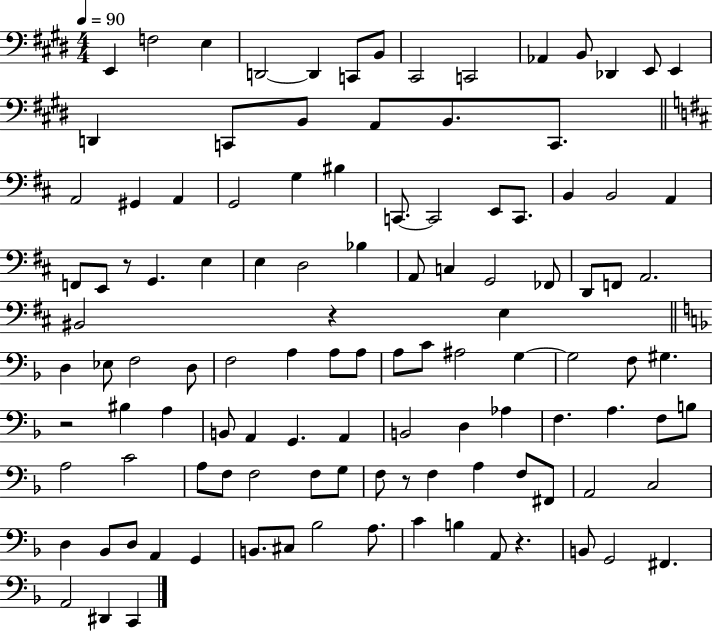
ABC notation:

X:1
T:
M:4/4
L:1/8
Q:1/4=90
K:E clef=bass
E,,2 =F,4 E,2 | =D,,4- =D,,2 =C,, B,, | C,,4 =C,,4 | _A,,2 B,, _D,,2 E,, E,,2 |
=D,,2 =C,, B,, A,, B,,3/2 =C,,3/2 ||
K:D clef=bass
A,,4 ^G,,2 A,,2 | G,,4 G,2 ^B,2 | =C,,3/2- =C,,4 E,, =C,,3/2 | B,,2 B,,4 A,,2 |
=F,, E,, z G,,3 E,2 | E,2 D,4 _B,2 | A,, =C,2 G,,4 _F,, | D,, =F,, A,,6 |
^B,,4 z2 E,2 ||
K:F clef=bass
D,2 _E, F,4 D, | F,4 A,2 A, A, | A, C ^A,4 G,2- | G,4 F, ^G,3 |
z4 ^B,2 A,2 | =B,, A,,2 G,,3 A,,2 | =B,,4 D,2 _A,2 | F,3 A,3 F, =B, |
A,4 C4 | A, F, F,4 F, G, | F, z F,2 A,2 F, ^F,, | A,,4 C,4 |
D,2 B,, D, A,,2 G,,2 | =B,,3/2 ^C, _B,4 A,3/2 | C2 =B,2 A,, z3 | =B,, G,,4 ^F,,3 |
A,,4 ^D,,2 C,,2 |]